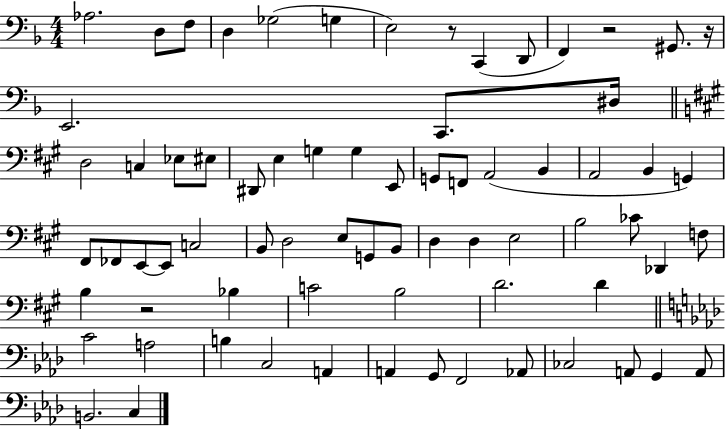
{
  \clef bass
  \numericTimeSignature
  \time 4/4
  \key f \major
  aes2. d8 f8 | d4 ges2( g4 | e2) r8 c,4( d,8 | f,4) r2 gis,8. r16 | \break e,2. c,8. dis16 | \bar "||" \break \key a \major d2 c4 ees8 eis8 | dis,8 e4 g4 g4 e,8 | g,8 f,8 a,2( b,4 | a,2 b,4 g,4) | \break fis,8 fes,8 e,8~ e,8 c2 | b,8 d2 e8 g,8 b,8 | d4 d4 e2 | b2 ces'8 des,4 f8 | \break b4 r2 bes4 | c'2 b2 | d'2. d'4 | \bar "||" \break \key aes \major c'2 a2 | b4 c2 a,4 | a,4 g,8 f,2 aes,8 | ces2 a,8 g,4 a,8 | \break b,2. c4 | \bar "|."
}